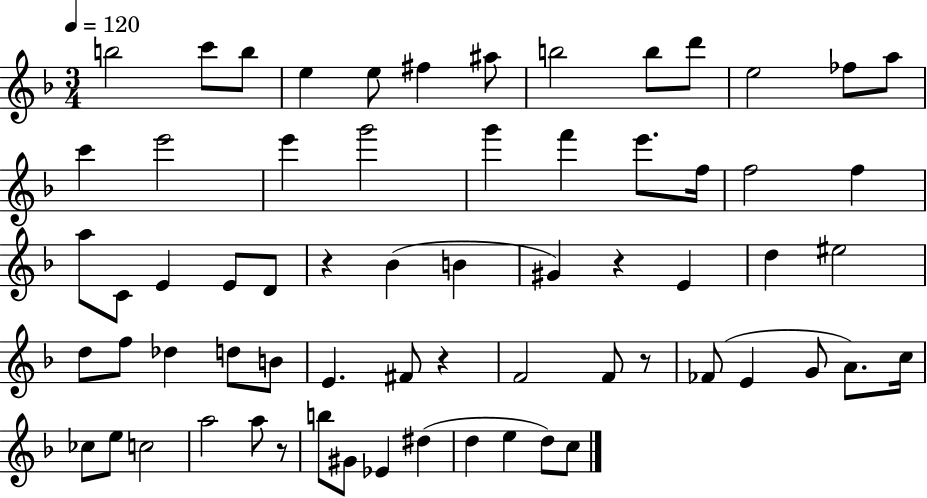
B5/h C6/e B5/e E5/q E5/e F#5/q A#5/e B5/h B5/e D6/e E5/h Fb5/e A5/e C6/q E6/h E6/q G6/h G6/q F6/q E6/e. F5/s F5/h F5/q A5/e C4/e E4/q E4/e D4/e R/q Bb4/q B4/q G#4/q R/q E4/q D5/q E#5/h D5/e F5/e Db5/q D5/e B4/e E4/q. F#4/e R/q F4/h F4/e R/e Fb4/e E4/q G4/e A4/e. C5/s Cb5/e E5/e C5/h A5/h A5/e R/e B5/e G#4/e Eb4/q D#5/q D5/q E5/q D5/e C5/e